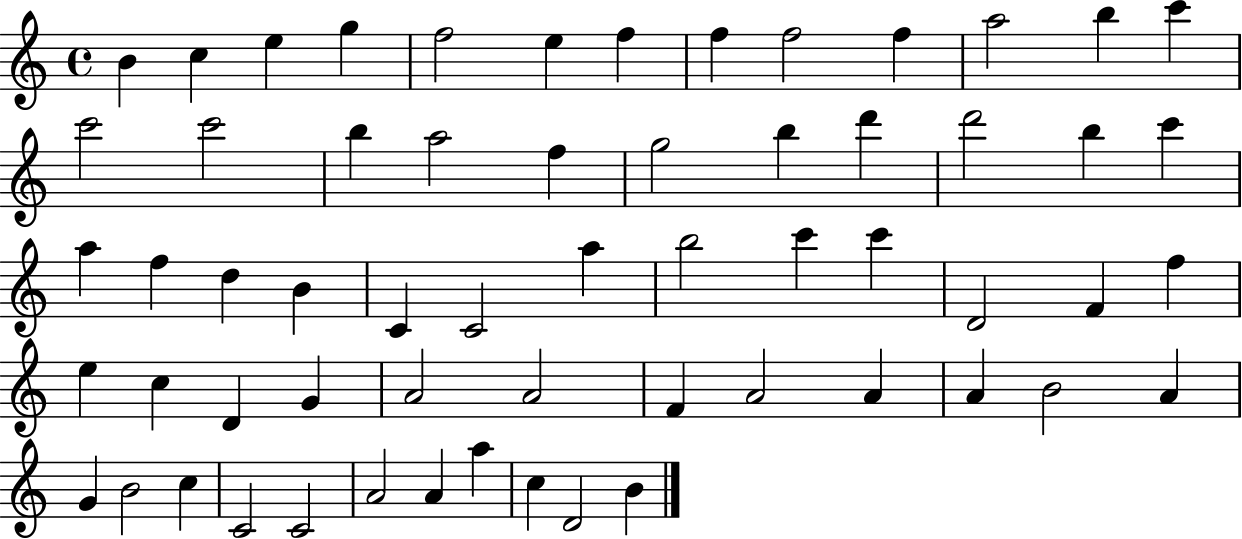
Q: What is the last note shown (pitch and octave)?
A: B4